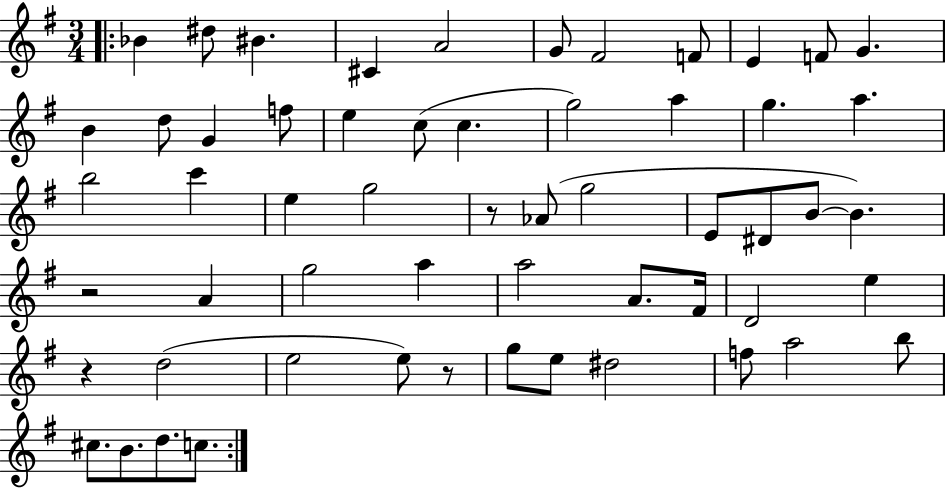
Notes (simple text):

Bb4/q D#5/e B#4/q. C#4/q A4/h G4/e F#4/h F4/e E4/q F4/e G4/q. B4/q D5/e G4/q F5/e E5/q C5/e C5/q. G5/h A5/q G5/q. A5/q. B5/h C6/q E5/q G5/h R/e Ab4/e G5/h E4/e D#4/e B4/e B4/q. R/h A4/q G5/h A5/q A5/h A4/e. F#4/s D4/h E5/q R/q D5/h E5/h E5/e R/e G5/e E5/e D#5/h F5/e A5/h B5/e C#5/e. B4/e. D5/e. C5/e.